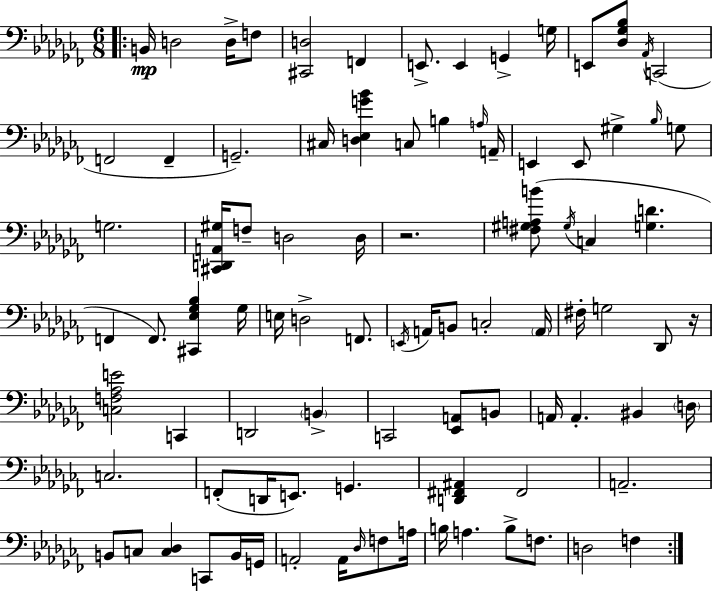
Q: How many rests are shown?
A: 2